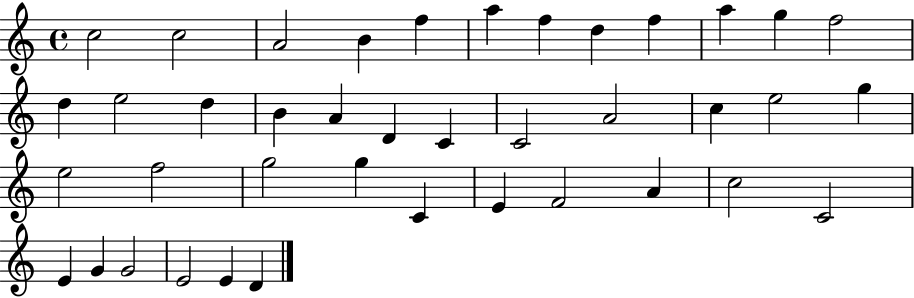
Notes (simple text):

C5/h C5/h A4/h B4/q F5/q A5/q F5/q D5/q F5/q A5/q G5/q F5/h D5/q E5/h D5/q B4/q A4/q D4/q C4/q C4/h A4/h C5/q E5/h G5/q E5/h F5/h G5/h G5/q C4/q E4/q F4/h A4/q C5/h C4/h E4/q G4/q G4/h E4/h E4/q D4/q